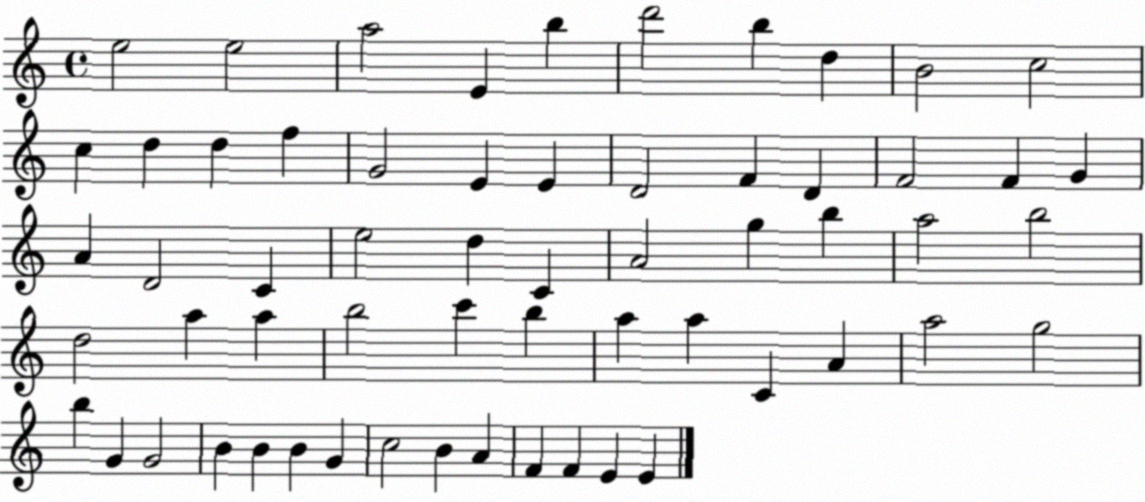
X:1
T:
M:C
L:1/8
K:C
e4 e4 | a4 E2 b2 | d'4 b2 d2 | B4 c4 |
c2 d2 d2 f2 | G4 E2 E2 | D4 F2 D2 | F4 F2 G2 |
A2 D4 C2 | e4 d2 C2 | A4 g2 b2 | a4 b4 |
d4 a2 a2 | b4 c'2 b2 | a2 a2 C2 A2 | a4 g4 |
b2 G2 G4 | B2 B2 B2 G2 | c4 B2 A2 | F2 F2 E2 E2 |]